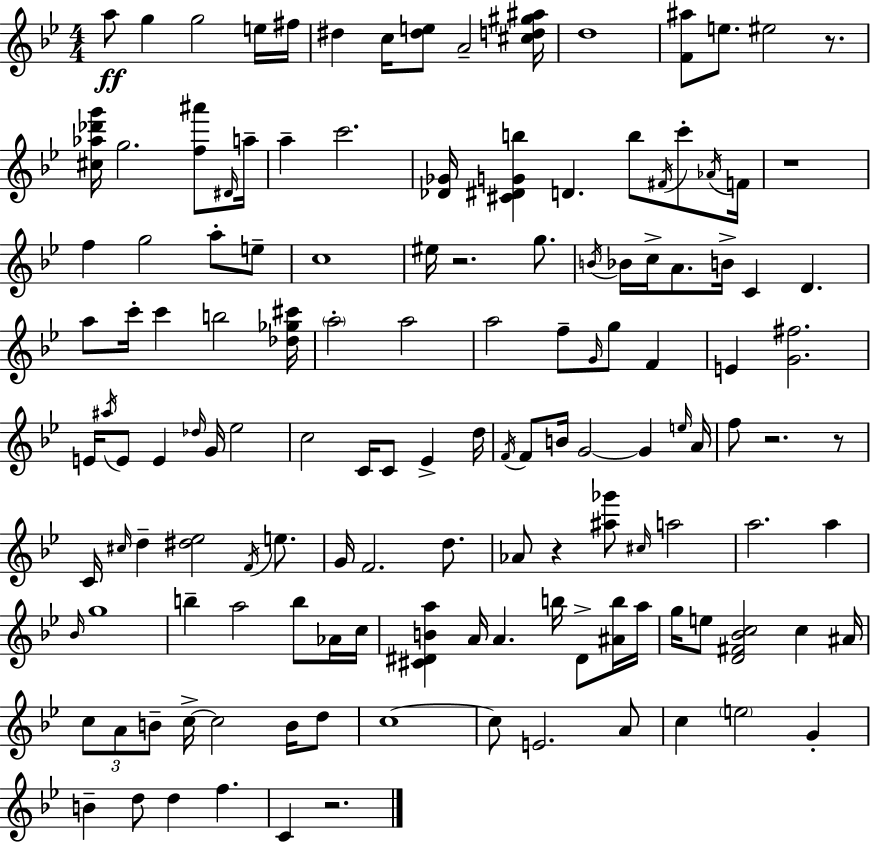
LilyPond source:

{
  \clef treble
  \numericTimeSignature
  \time 4/4
  \key bes \major
  a''8\ff g''4 g''2 e''16 fis''16 | dis''4 c''16 <dis'' e''>8 a'2-- <cis'' d'' gis'' ais''>16 | d''1 | <f' ais''>8 e''8. eis''2 r8. | \break <cis'' aes'' des''' g'''>16 g''2. <f'' ais'''>8 \grace { dis'16 } a''16-- | a''4-- c'''2. | <des' ges'>16 <cis' dis' g' b''>4 d'4. b''8 \acciaccatura { fis'16 } c'''8-. \acciaccatura { aes'16 } f'16 | r1 | \break f''4 g''2 a''8-. e''8-- | c''1 | eis''16 r2. g''8. | \acciaccatura { b'16 } bes'16 c''16-> a'8. b'16-> c'4 d'4. | \break a''8 c'''16-. c'''4 b''2 <des'' ges'' cis'''>16 | \parenthesize a''2-. a''2 | a''2 f''8-- \grace { g'16 } g''8 f'4 | e'4 <g' fis''>2. | \break e'16 \acciaccatura { ais''16 } e'8 e'4 \grace { des''16 } g'16 ees''2 | c''2 c'16 c'8 ees'4-> d''16 | \acciaccatura { f'16 } f'8 b'16 g'2~ g'4 \grace { e''16 } a'16 | f''8 r2. r8 | \break c'16 \grace { cis''16 } d''4-- <dis'' ees''>2 \acciaccatura { f'16 } e''8. | g'16 f'2. d''8. | aes'8 r4 <ais'' ges'''>8 \grace { cis''16 } a''2 | a''2. a''4 | \break \grace { bes'16 } g''1 | b''4-- a''2 b''8 aes'16 c''16 | <cis' dis' b' a''>4 a'16 a'4. b''16 dis'8-> <ais' b''>16 a''16 | g''16 e''8 <d' fis' bes' c''>2 c''4 ais'16 | \break \tuplet 3/2 { c''8 a'8 b'8-- } c''16->~ c''2 b'16 d''8 | c''1~ | c''8 e'2. a'8 | c''4 \parenthesize e''2 g'4-. | \break b'4-- d''8 d''4 f''4. | c'4 r2. | \bar "|."
}